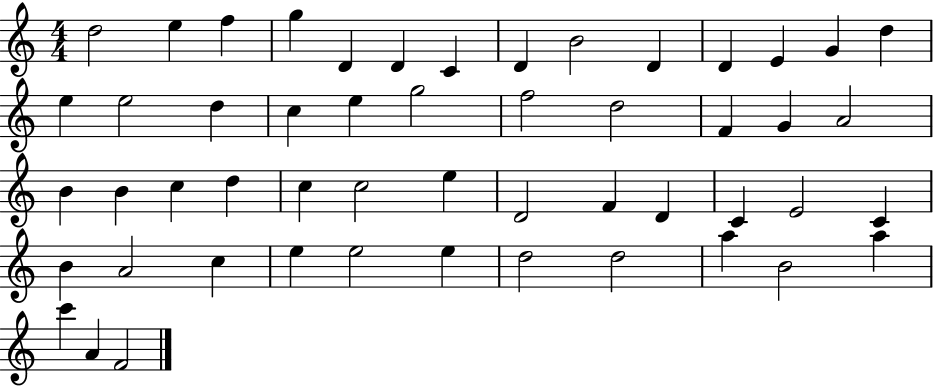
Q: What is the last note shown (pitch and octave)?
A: F4